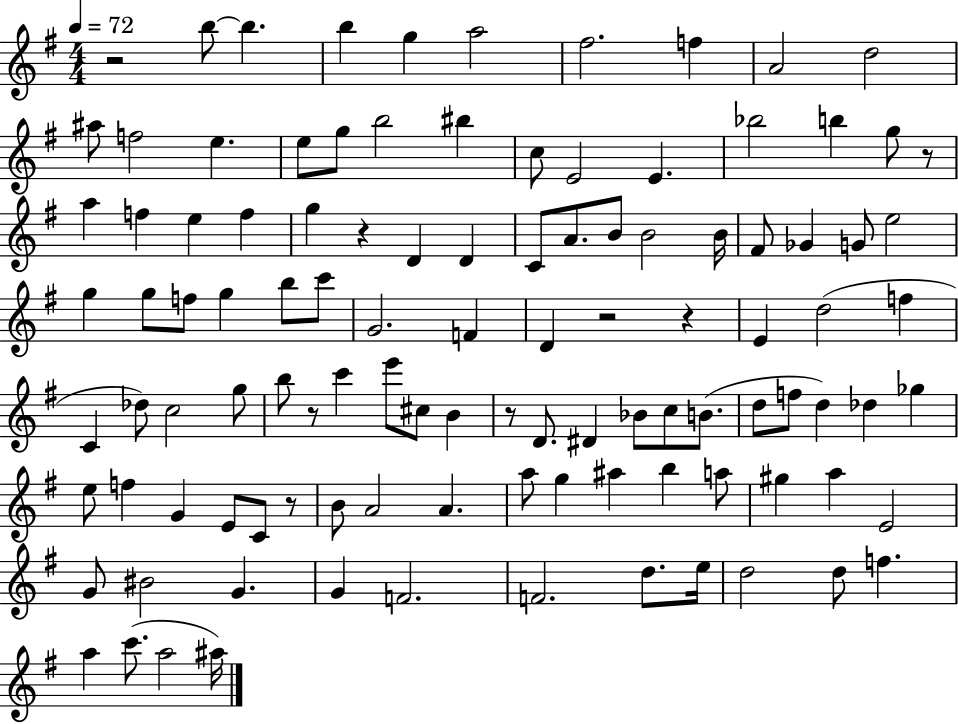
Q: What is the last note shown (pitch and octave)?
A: A#5